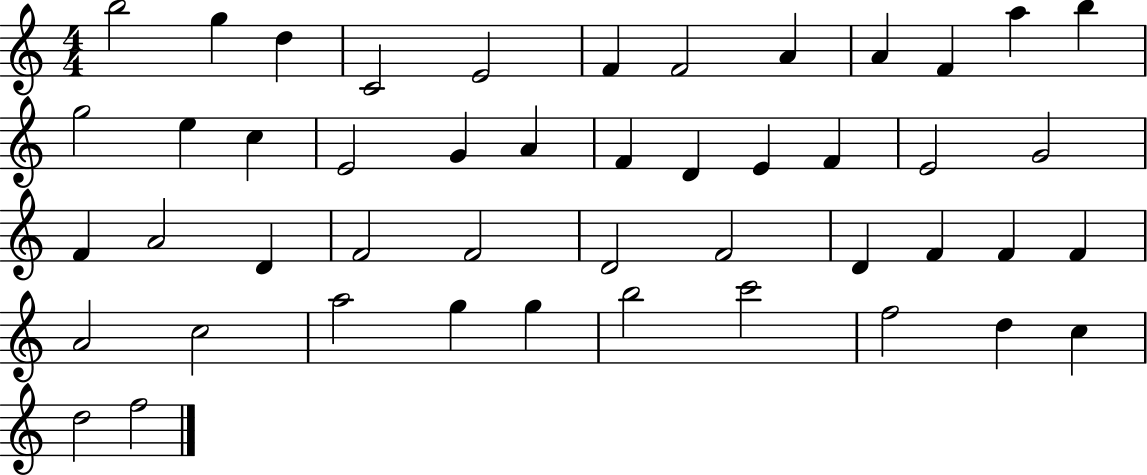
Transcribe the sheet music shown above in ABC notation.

X:1
T:
M:4/4
L:1/8
K:C
b4 g2 d2 | C4 E4 | F2 F4 A2 | A2 F2 a2 b2 |
g4 e2 c2 | E4 G2 A2 | F2 D2 E2 F2 | E4 G4 |
F2 A4 D2 | F4 F4 | D4 F4 | D2 F2 F2 F2 |
A4 c4 | a4 g2 g2 | b4 c'4 | f4 d2 c2 |
d4 f4 |]